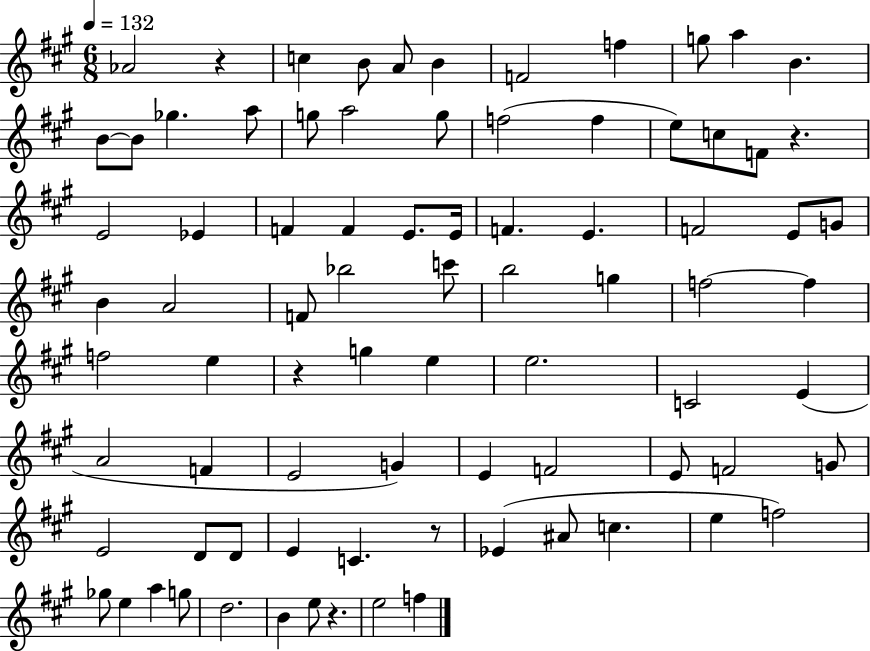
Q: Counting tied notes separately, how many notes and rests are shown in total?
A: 82